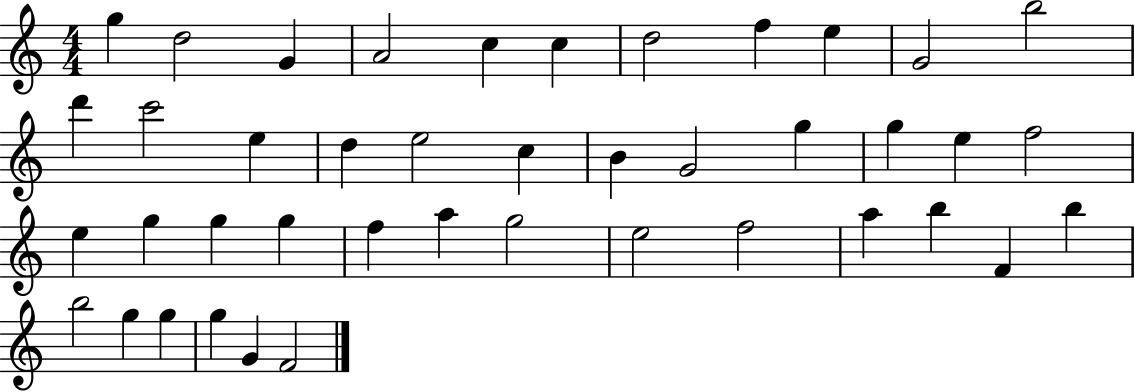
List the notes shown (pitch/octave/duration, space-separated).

G5/q D5/h G4/q A4/h C5/q C5/q D5/h F5/q E5/q G4/h B5/h D6/q C6/h E5/q D5/q E5/h C5/q B4/q G4/h G5/q G5/q E5/q F5/h E5/q G5/q G5/q G5/q F5/q A5/q G5/h E5/h F5/h A5/q B5/q F4/q B5/q B5/h G5/q G5/q G5/q G4/q F4/h